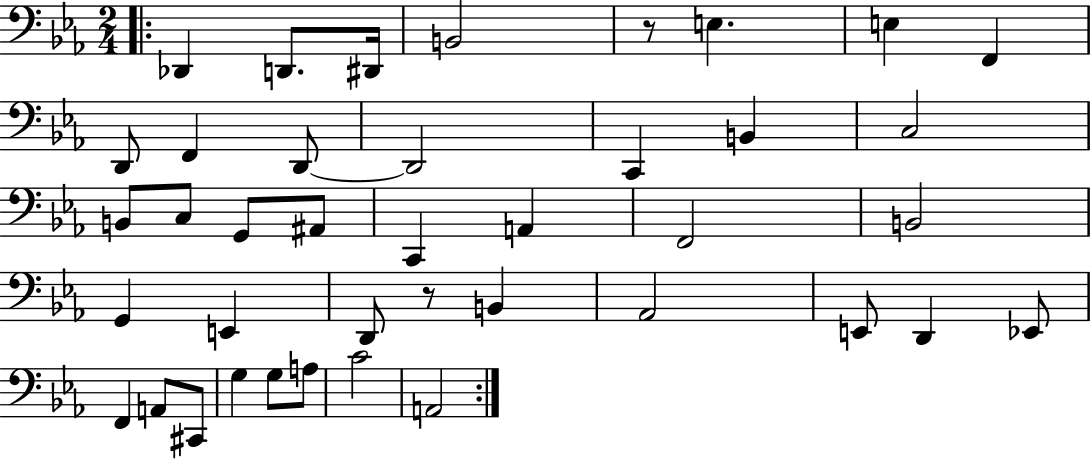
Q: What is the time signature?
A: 2/4